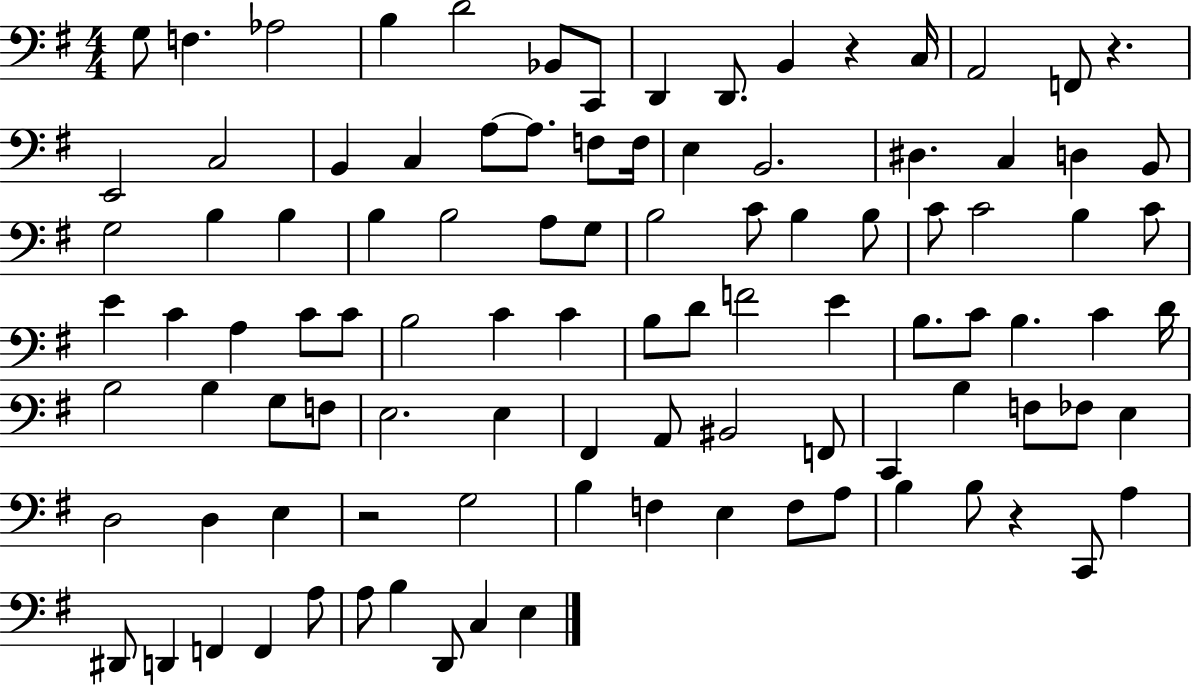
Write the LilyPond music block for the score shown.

{
  \clef bass
  \numericTimeSignature
  \time 4/4
  \key g \major
  g8 f4. aes2 | b4 d'2 bes,8 c,8 | d,4 d,8. b,4 r4 c16 | a,2 f,8 r4. | \break e,2 c2 | b,4 c4 a8~ a8. f8 f16 | e4 b,2. | dis4. c4 d4 b,8 | \break g2 b4 b4 | b4 b2 a8 g8 | b2 c'8 b4 b8 | c'8 c'2 b4 c'8 | \break e'4 c'4 a4 c'8 c'8 | b2 c'4 c'4 | b8 d'8 f'2 e'4 | b8. c'8 b4. c'4 d'16 | \break b2 b4 g8 f8 | e2. e4 | fis,4 a,8 bis,2 f,8 | c,4 b4 f8 fes8 e4 | \break d2 d4 e4 | r2 g2 | b4 f4 e4 f8 a8 | b4 b8 r4 c,8 a4 | \break dis,8 d,4 f,4 f,4 a8 | a8 b4 d,8 c4 e4 | \bar "|."
}